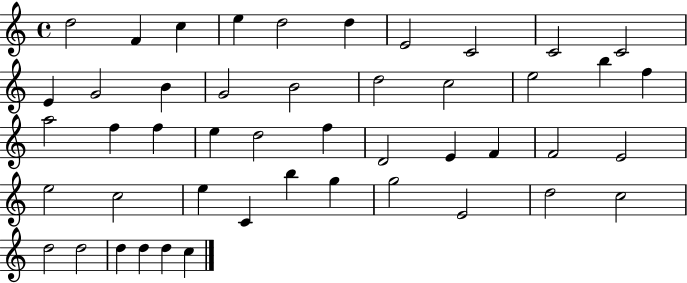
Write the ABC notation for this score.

X:1
T:
M:C
L:1/8
K:C
d4 F2 c2 | e2 d4 d2 | E4 C4 | C4 C4 |
E2 G4 B2 | G4 B4 | d4 c4 | e4 b2 f2 |
a4 f2 f2 | e2 d4 f2 | D4 E2 F2 | F4 E4 |
e4 c4 | e2 C2 b2 g2 | g4 E4 | d4 c4 |
d4 d4 | d2 d2 d2 c2 |]